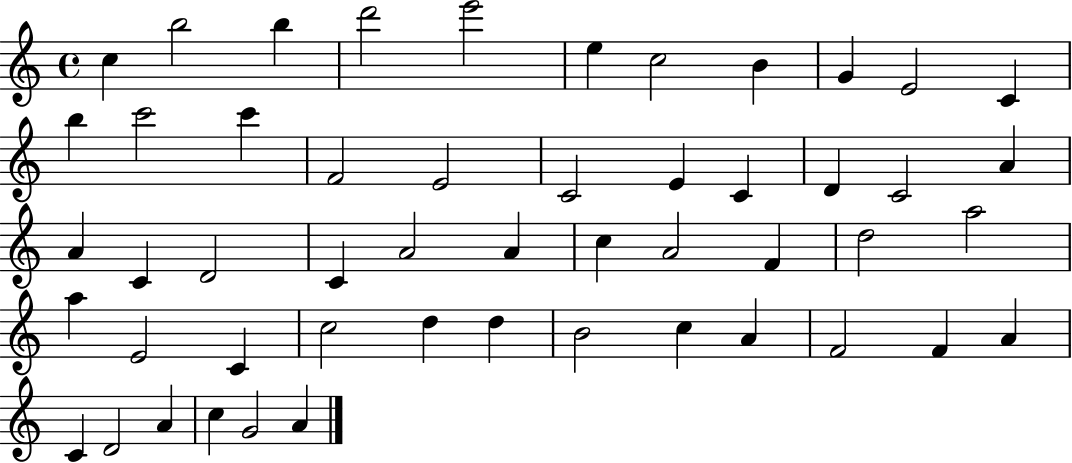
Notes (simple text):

C5/q B5/h B5/q D6/h E6/h E5/q C5/h B4/q G4/q E4/h C4/q B5/q C6/h C6/q F4/h E4/h C4/h E4/q C4/q D4/q C4/h A4/q A4/q C4/q D4/h C4/q A4/h A4/q C5/q A4/h F4/q D5/h A5/h A5/q E4/h C4/q C5/h D5/q D5/q B4/h C5/q A4/q F4/h F4/q A4/q C4/q D4/h A4/q C5/q G4/h A4/q